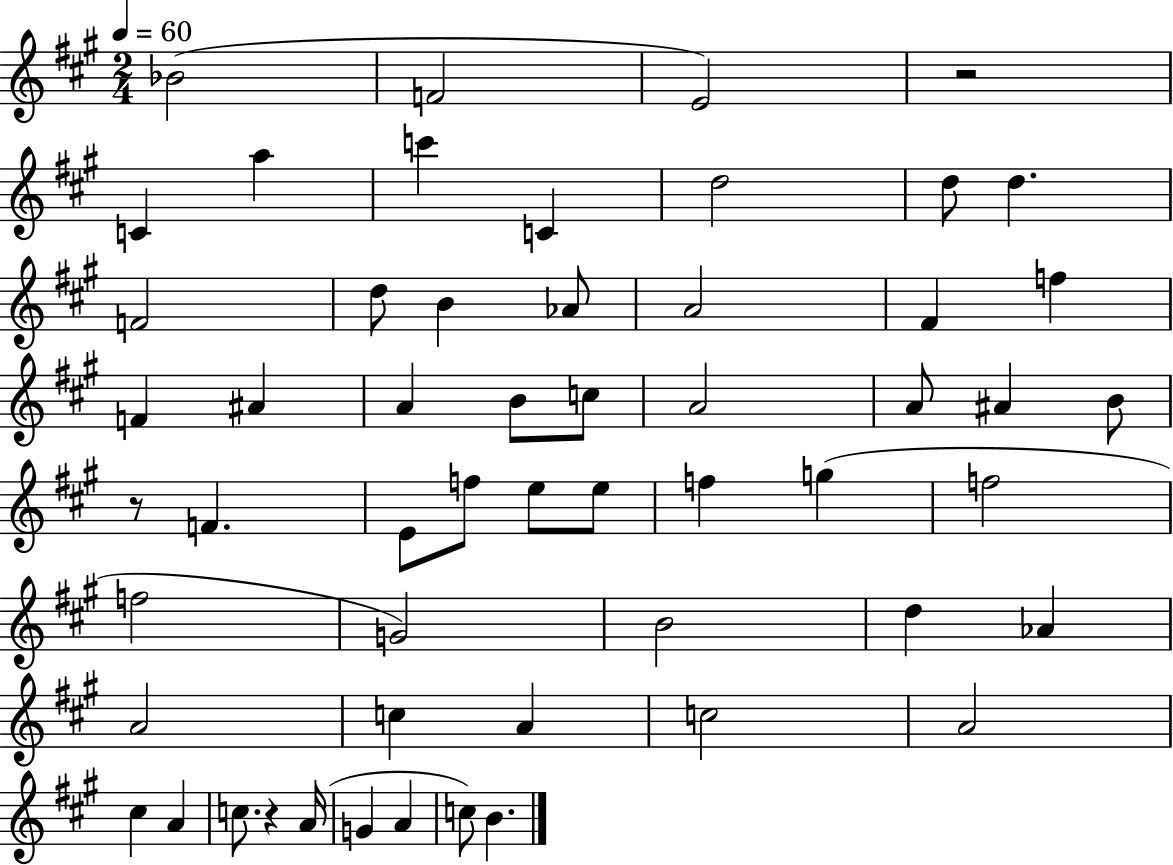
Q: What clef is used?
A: treble